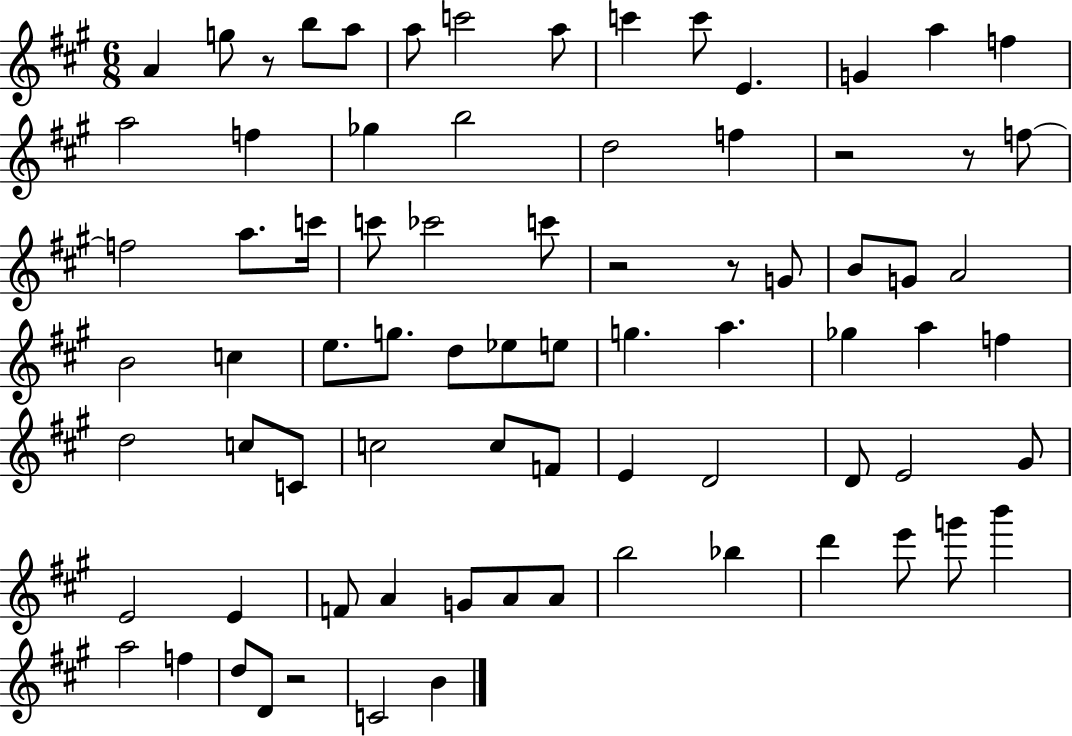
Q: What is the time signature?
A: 6/8